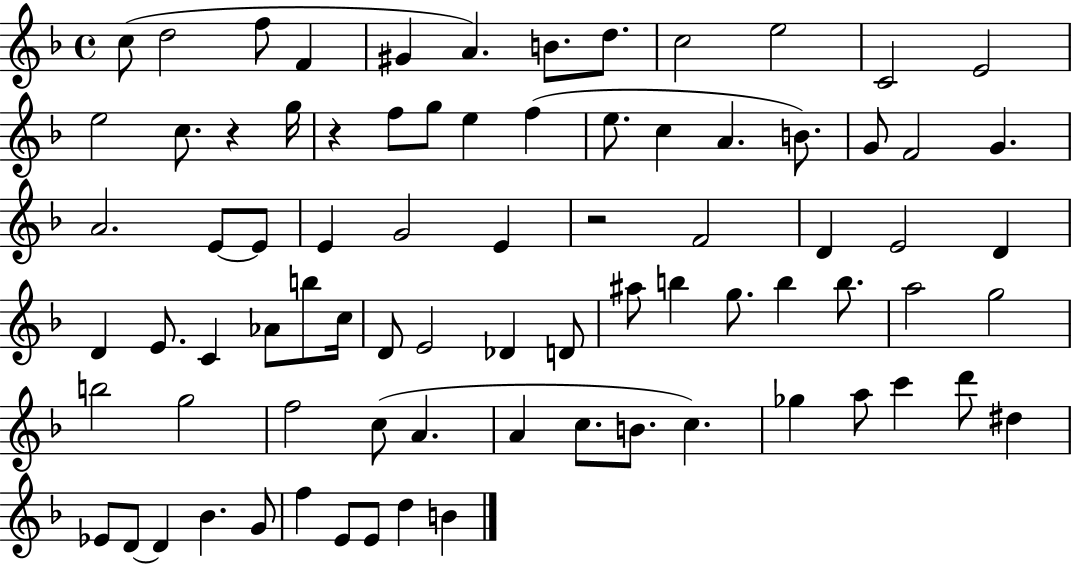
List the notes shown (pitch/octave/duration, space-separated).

C5/e D5/h F5/e F4/q G#4/q A4/q. B4/e. D5/e. C5/h E5/h C4/h E4/h E5/h C5/e. R/q G5/s R/q F5/e G5/e E5/q F5/q E5/e. C5/q A4/q. B4/e. G4/e F4/h G4/q. A4/h. E4/e E4/e E4/q G4/h E4/q R/h F4/h D4/q E4/h D4/q D4/q E4/e. C4/q Ab4/e B5/e C5/s D4/e E4/h Db4/q D4/e A#5/e B5/q G5/e. B5/q B5/e. A5/h G5/h B5/h G5/h F5/h C5/e A4/q. A4/q C5/e. B4/e. C5/q. Gb5/q A5/e C6/q D6/e D#5/q Eb4/e D4/e D4/q Bb4/q. G4/e F5/q E4/e E4/e D5/q B4/q